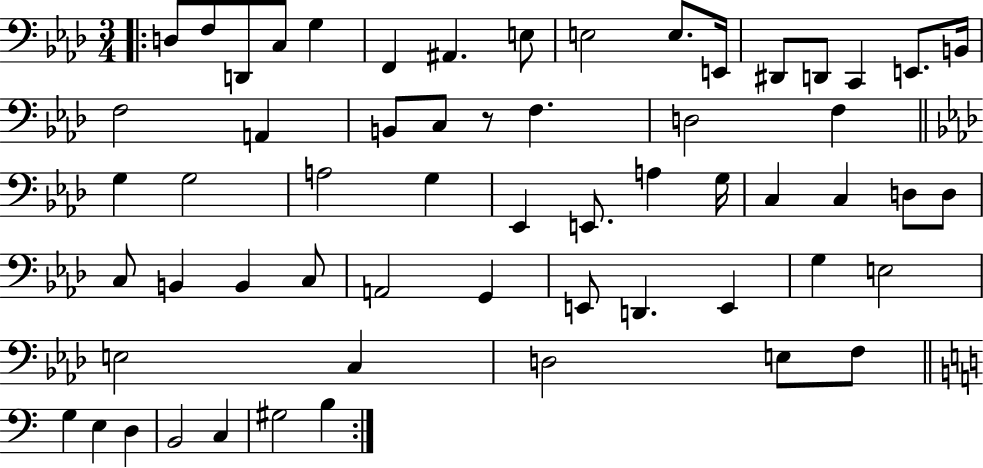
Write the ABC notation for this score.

X:1
T:
M:3/4
L:1/8
K:Ab clef=bass
|: =D, F, =D,, C, G,2 | F,,2 ^A,,3 =E, | =E,4 =E,3/2 =E,,/2 | ^D,, =D,, C,,2 =E,,3/2 =B,,/2 |
F,4 =A,,2 | =B,, C, z F,3 | =D,4 F,2 ||
K:Fm clef=bass
G,2 G,4 | =A,4 G,2 | E,,2 =E,,3/2 =A,2 G,/2 | C,2 C,2 =D, =D, |
C, =B,,2 =B,,2 C, | =A,,4 G,,2 | =E,, =D,,3 =E,,2 | G,2 =E,4 |
=E,4 C,2 | =D,4 =E, F, ||
K:Am clef=bass
G,2 E,2 D,2 | B,,4 C,2 | ^G,4 B,2 :|